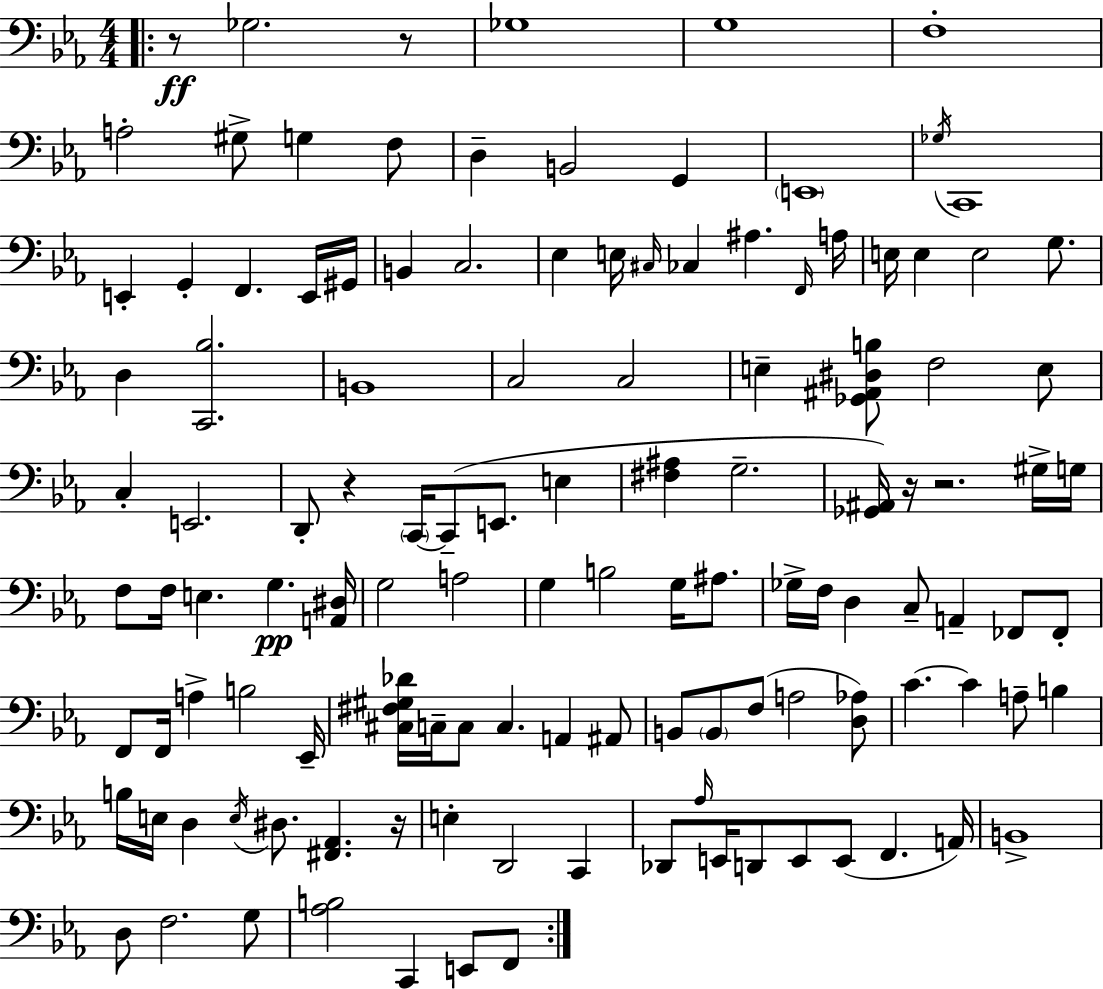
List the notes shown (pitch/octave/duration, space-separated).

R/e Gb3/h. R/e Gb3/w G3/w F3/w A3/h G#3/e G3/q F3/e D3/q B2/h G2/q E2/w {Gb3/s} C2/w E2/q G2/q F2/q. E2/s G#2/s B2/q C3/h. Eb3/q E3/s {C#3/s} Cb3/q A#3/q. {F2/s} A3/s E3/s E3/q E3/h G3/e. D3/q [C2,Bb3]/h. B2/w C3/h C3/h E3/q [Gb2,A#2,D#3,B3]/e F3/h E3/e C3/q E2/h. D2/e R/q C2/s C2/e E2/e. E3/q [F#3,A#3]/q G3/h. [Gb2,A#2]/s R/s R/h. G#3/s G3/s F3/e F3/s E3/q. G3/q. [A2,D#3]/s G3/h A3/h G3/q B3/h G3/s A#3/e. Gb3/s F3/s D3/q C3/e A2/q Fb2/e Fb2/e F2/e F2/s A3/q B3/h Eb2/s [C#3,F#3,G#3,Db4]/s C3/s C3/e C3/q. A2/q A#2/e B2/e B2/e F3/e A3/h [D3,Ab3]/e C4/q. C4/q A3/e B3/q B3/s E3/s D3/q {E3/s} D#3/e. [F#2,Ab2]/q. R/s E3/q D2/h C2/q Db2/e {Ab3/s} E2/s D2/e E2/e E2/e F2/q. A2/s B2/w D3/e F3/h. G3/e [Ab3,B3]/h C2/q E2/e F2/e